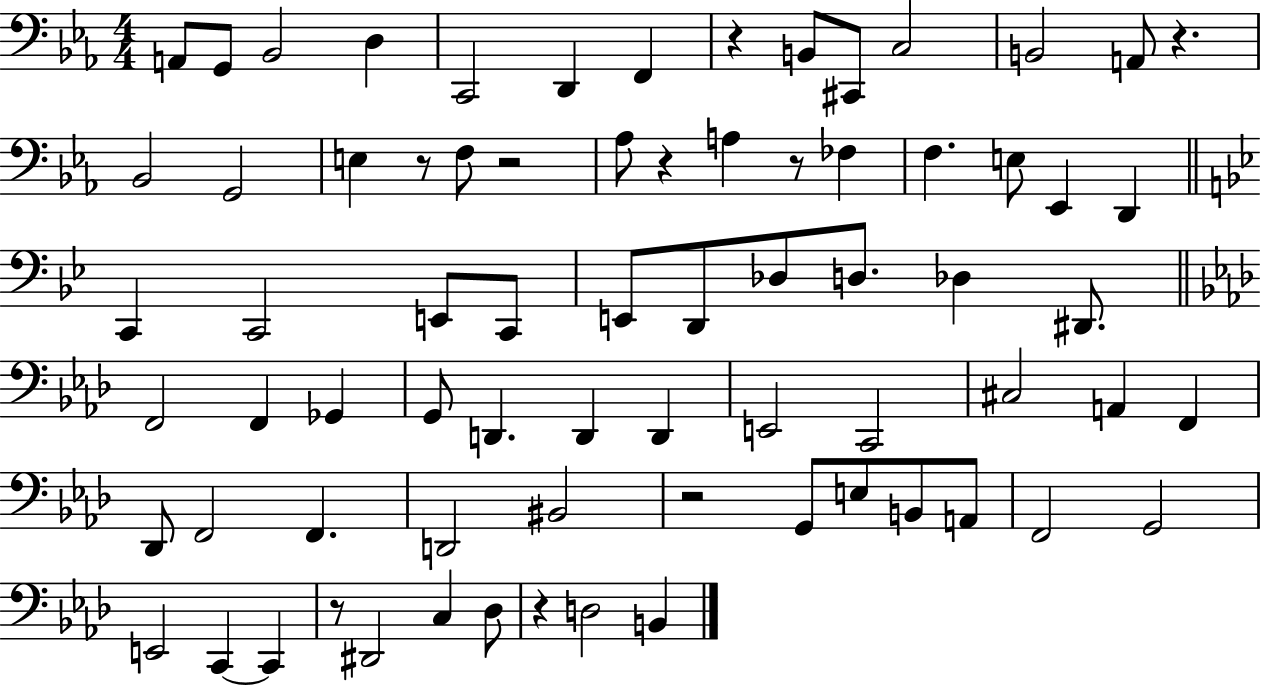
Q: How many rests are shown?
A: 9